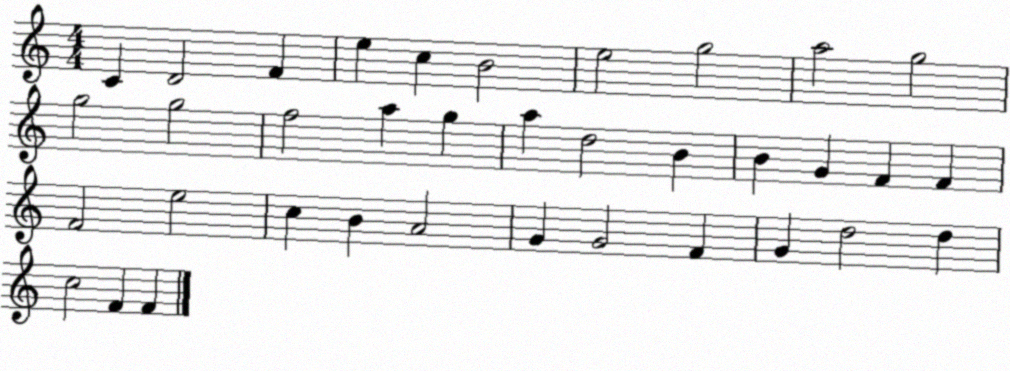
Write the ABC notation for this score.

X:1
T:
M:4/4
L:1/8
K:C
C2 D4 F2 | e2 c2 B4 | e4 g4 | a4 g4 |
g4 g4 | f4 a2 g2 | a2 d4 B2 | B2 G2 F2 F2 |
F4 e4 | c2 B2 A4 | G2 G4 F2 | G2 d4 d2 |
c4 F2 F2 |]